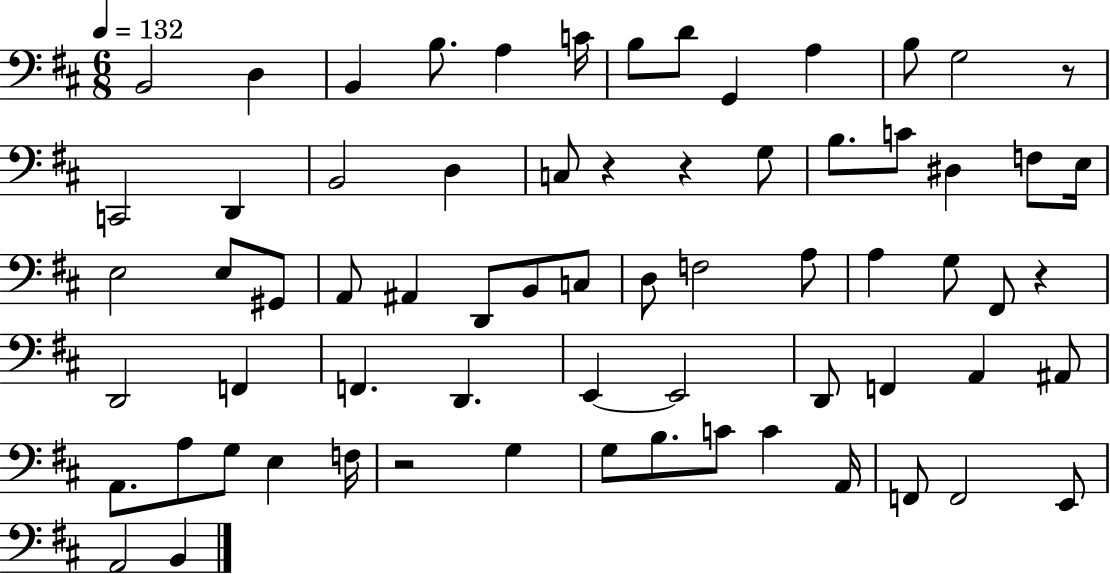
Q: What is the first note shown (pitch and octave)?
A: B2